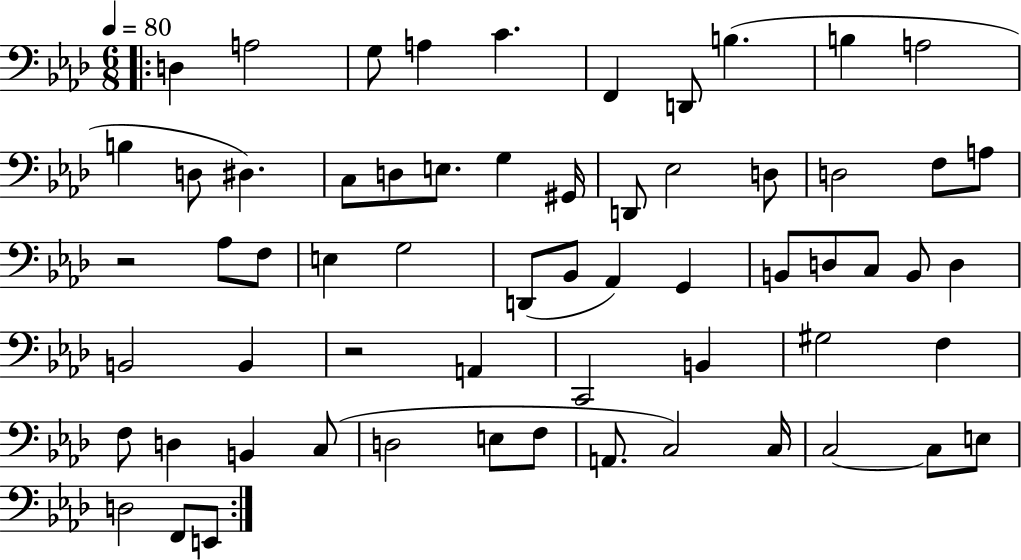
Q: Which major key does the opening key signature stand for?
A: Ab major